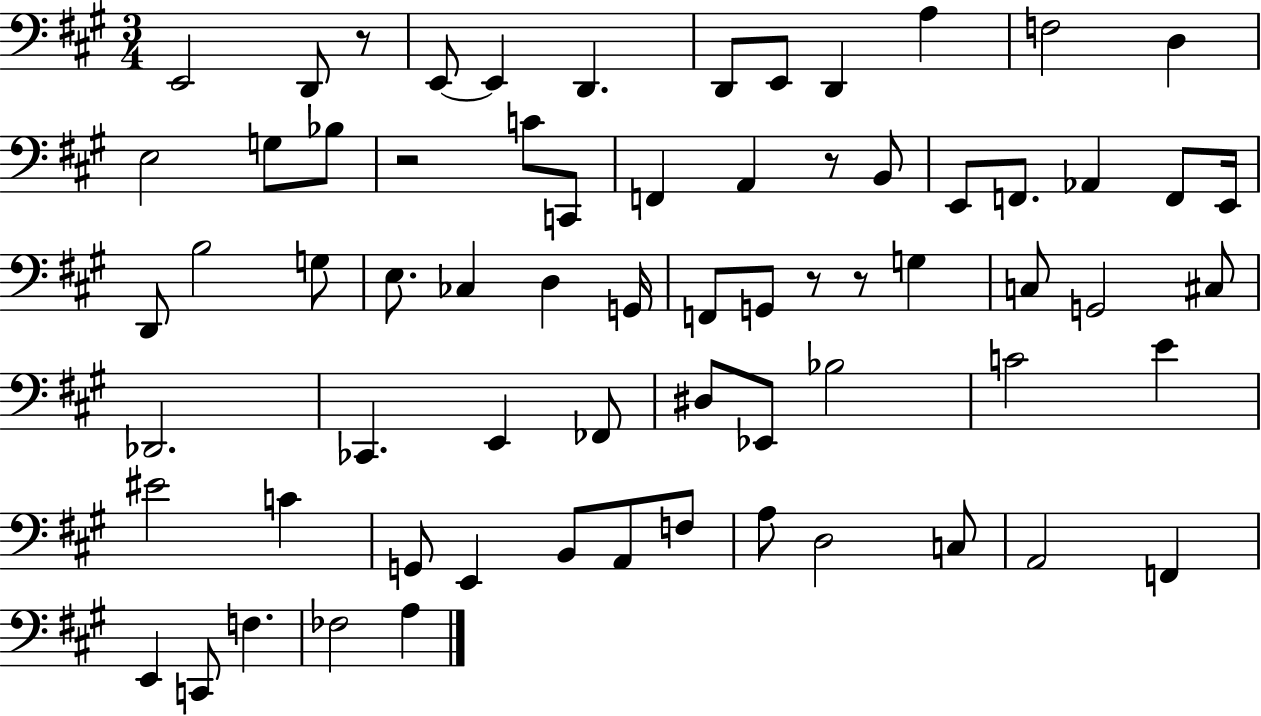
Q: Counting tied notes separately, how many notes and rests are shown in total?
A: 68